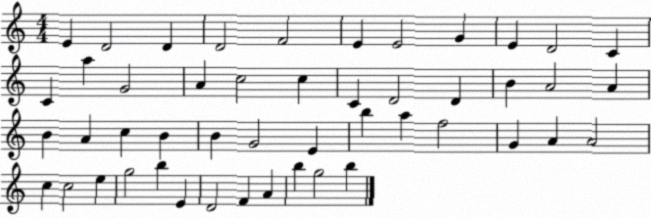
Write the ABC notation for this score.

X:1
T:
M:4/4
L:1/8
K:C
E2 D4 D2 | D4 F4 | E2 E4 G2 | E2 D4 C2 |
C2 a2 G4 | A2 c4 c2 | C2 D4 D2 | B2 A4 A2 |
B2 A2 c2 B2 | B2 G4 E2 | b2 a2 f4 | G2 A2 A4 |
c2 c4 e2 | g4 b2 E2 | D4 F2 A2 | b2 g4 b2 |]